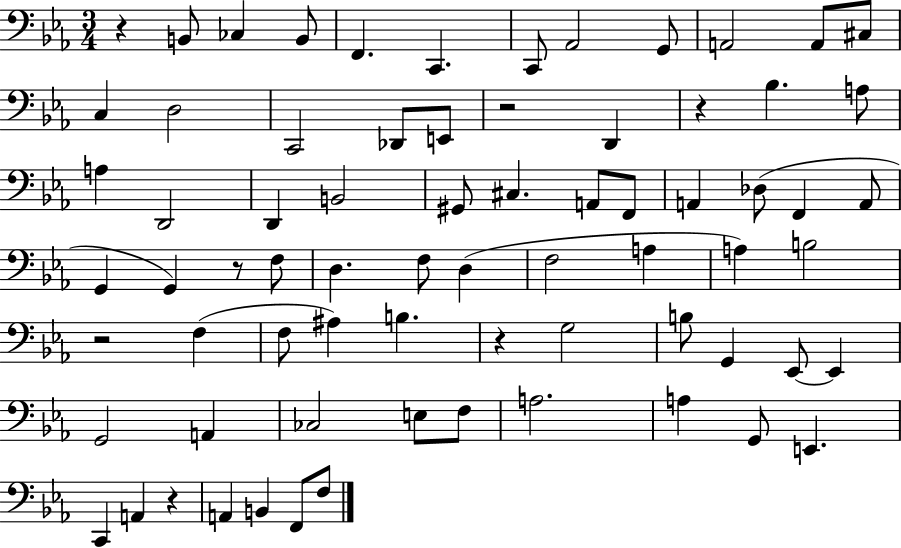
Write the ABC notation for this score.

X:1
T:
M:3/4
L:1/8
K:Eb clef=bass
z2 =B,, _C,2 =B,, | F,,3 C,,3 | C,, A,,4 G,, | =A,,4 =A,, ^C, |
C,2 D,4 | C,,4 _D,, =E,, | z4 D,,2 | z2 B,3 =A, |
=A,2 D,,4 | D,,2 =B,,4 | ^G,, ^C,3 =A,, F,, | =A,,2 (_D, F,,2 =A,, |
G,,2 G,,2) z F, | D,3 F, (D,2 | F,4 =A,2 | =A,2) =B,4 |
z4 (F,2 | F, ^A,2) =B,3 | z2 G,4 | =B, G,,2 E,,- E,,2 |
G,,4 =A,,2 | _C,4 =E, F, | =A,6 | =A,2 G,, =E,,3 |
C,,2 =A,,2 z2 | =A,,2 =B,,2 F,, F, |]